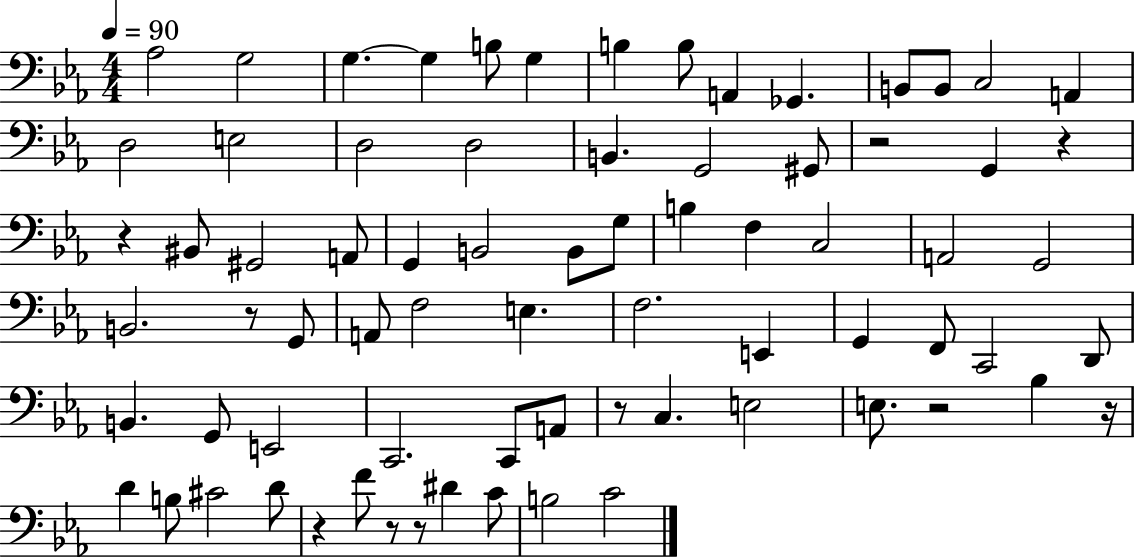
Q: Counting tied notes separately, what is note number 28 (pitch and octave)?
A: B2